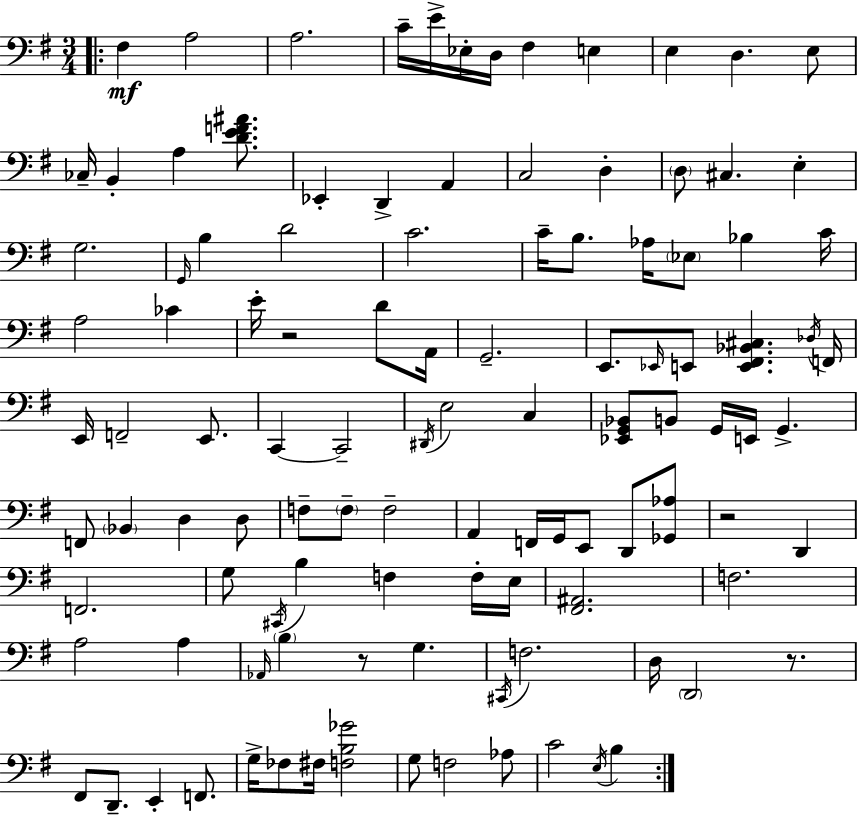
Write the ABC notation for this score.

X:1
T:
M:3/4
L:1/8
K:Em clef=bass
|: !mf!F,2 A,4 | A,6 | !tenuto!C/2 !accent!E/2 ._E,/2 D,/2 F,2 =E,2 | E,2 D,3 E, |
!tenuto!_C,/2 .B,,2 A,2 [DE=F^A]3/2 | ._E,,2 !accent!D,,2 A,,2 | C,4 .D,2 | D, ^C,3 .E,2 |
G,6 | {G,,/2} B,2 D4 | C6 | !tenuto!C/2 B,3/2 _A,/2 _E, _B,2 C/2 |
A,4 _C2 | .E/2 z4 D A,,/2 | !tenuto!G,,6 | E,,3/2 {_E,,/2} =E,, [=E,,F,,_B,,^C,]3 {/_D,/2} =F,,/2 |
E,,/2 !tenuto!=F,,4 E,,3/2 | C,,2- !tenuto!C,,4 | {/^D,,/2} E,4 C,2 | [_E,,G,,_B,,] =B,, G,,/2 =E,,/2 !accent!G,,3 |
=F,, _B,,2 D,2 D, | !tenuto!=F, !tenuto!=F, !tenuto!=F,4 | A,,2 =F,,/2 G,,/2 E,, D,, [_G,,_A,] | z4 D,,2 |
=F,,6 | G, {/^C,,/2} B,2 =F,2 .=F,/2 E,/2 | [F,,^A,,]6 | =F,6 |
A,4 A,2 | {_A,,/2} B,2 z G,3 | {/^C,,/2} =F,6 | D,/2 D,,4 z3/2 |
F,, !tenuto!D,,3/2 .E,,2 =F,,3/2 | !accent!G,/2 _F, ^F,/2 [=F,B,_G]4 | G, =F,4 _A, | C4 {/E,/2} B,2 :|